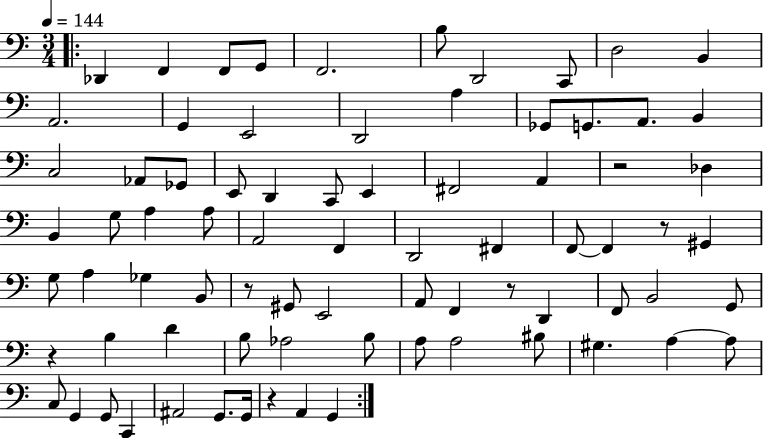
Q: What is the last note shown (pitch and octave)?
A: G2